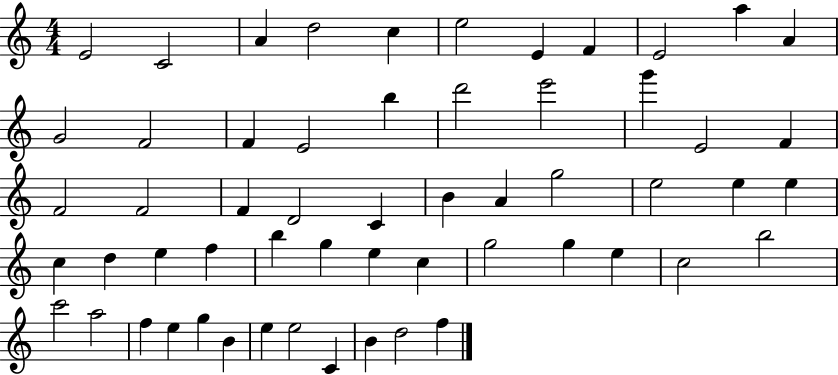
E4/h C4/h A4/q D5/h C5/q E5/h E4/q F4/q E4/h A5/q A4/q G4/h F4/h F4/q E4/h B5/q D6/h E6/h G6/q E4/h F4/q F4/h F4/h F4/q D4/h C4/q B4/q A4/q G5/h E5/h E5/q E5/q C5/q D5/q E5/q F5/q B5/q G5/q E5/q C5/q G5/h G5/q E5/q C5/h B5/h C6/h A5/h F5/q E5/q G5/q B4/q E5/q E5/h C4/q B4/q D5/h F5/q